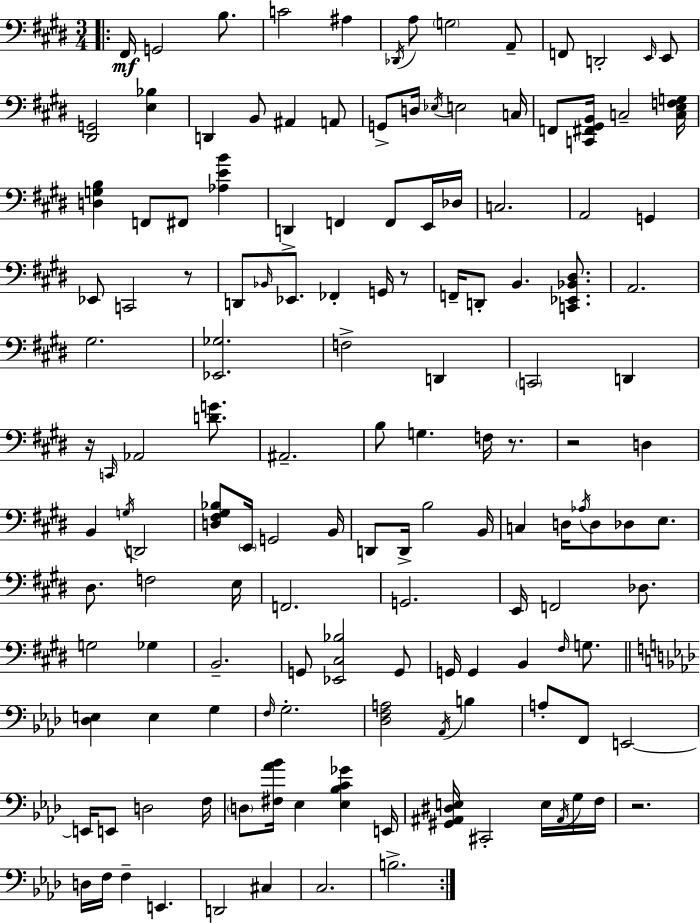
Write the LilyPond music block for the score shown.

{
  \clef bass
  \numericTimeSignature
  \time 3/4
  \key e \major
  \repeat volta 2 { \bar ".|:" fis,16\mf g,2 b8. | c'2 ais4 | \acciaccatura { des,16 } a8 \parenthesize g2 a,8-- | f,8 d,2-. \grace { e,16 } e,8 | \break <dis, g,>2 <e bes>4 | d,4 b,8 ais,4 a,8 | g,8-> d16 \acciaccatura { ees16 } e2 c16 | f,8 <c, fis, gis, b,>16 c2-- <c e f g>16 | \break <d g b>4 f,8 fis,8 <aes e' b'>4 | d,4-> f,4 f,8 e,16 des16 | c2. | a,2 g,4 | \break ees,8 c,2 r8 | d,8 \grace { bes,16 } ees,8. fes,4-. g,16 r8 | f,16-- d,8-. b,4. <c, ees, bes, dis>8. | a,2. | \break gis2. | <ees, ges>2. | f2-> d,4 | \parenthesize c,2 d,4 | \break r16 \grace { c,16 } aes,2 <d' g'>8. | ais,2.-- | b8 g4. f16 r8. | r2 d4 | \break b,4 \acciaccatura { g16 } d,2 | <d fis gis bes>8 \parenthesize e,16 g,2 b,16 | d,8 d,16-> b2 b,16 | c4 d16 \acciaccatura { aes16 } d8 des8 e8. | \break dis8. f2 e16 | f,2. | g,2. | e,16 f,2 des8. | \break g2 ges4 | b,2.-- | g,8 <ees, cis bes>2 g,8 | g,16 g,4 b,4 \grace { fis16 } g8. | \break \bar "||" \break \key aes \major <des e>4 e4 g4 | \grace { f16 } g2.-. | <des f a>2 \acciaccatura { aes,16 } b4 | a8-. f,8 e,2~ | \break e,16 e,8 d2 f16 | \parenthesize d8 <fis aes' bes'>16 ees4 <ees bes c' ges'>4 e,16 | <gis, ais, dis e>16 cis,2-. e16 \acciaccatura { ais,16 } g16 f16 | r2. | \break d16 f16 f4-- e,4. | d,2 cis4 | c2. | b2.-> | \break }
}